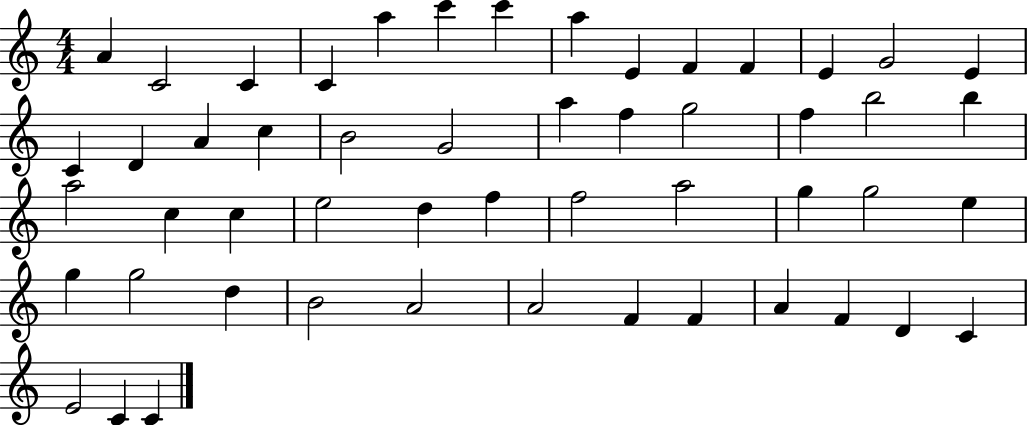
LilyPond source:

{
  \clef treble
  \numericTimeSignature
  \time 4/4
  \key c \major
  a'4 c'2 c'4 | c'4 a''4 c'''4 c'''4 | a''4 e'4 f'4 f'4 | e'4 g'2 e'4 | \break c'4 d'4 a'4 c''4 | b'2 g'2 | a''4 f''4 g''2 | f''4 b''2 b''4 | \break a''2 c''4 c''4 | e''2 d''4 f''4 | f''2 a''2 | g''4 g''2 e''4 | \break g''4 g''2 d''4 | b'2 a'2 | a'2 f'4 f'4 | a'4 f'4 d'4 c'4 | \break e'2 c'4 c'4 | \bar "|."
}